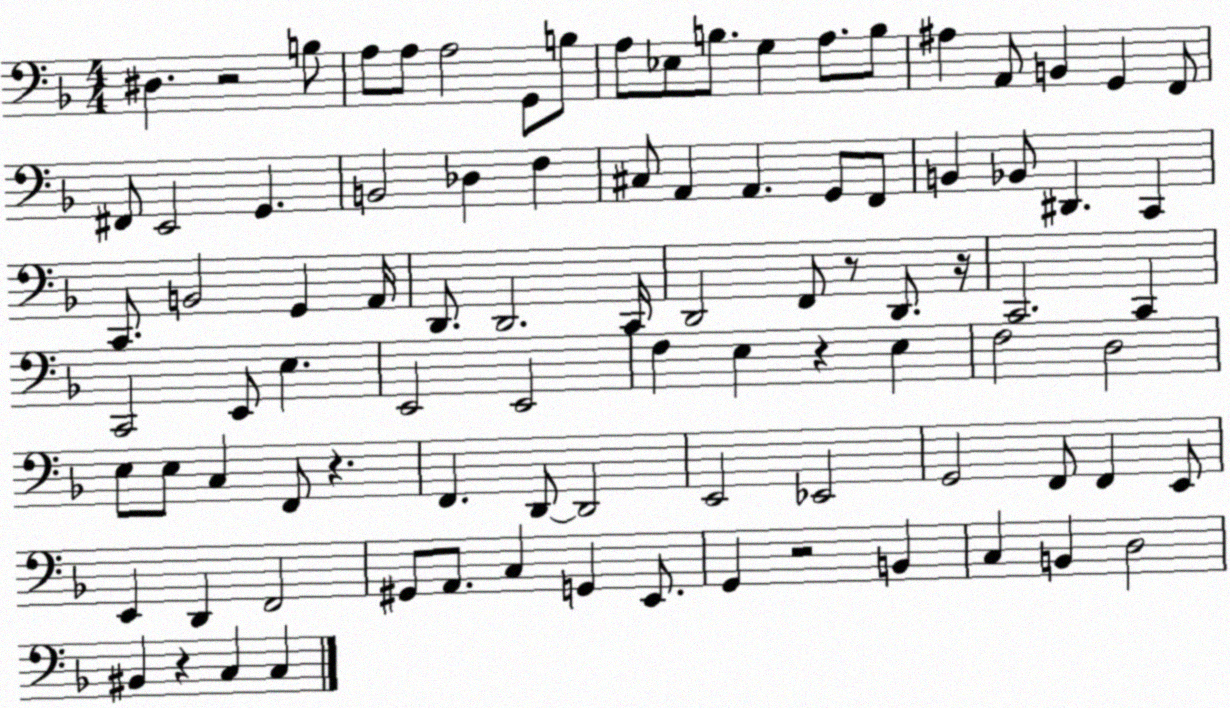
X:1
T:
M:4/4
L:1/8
K:F clef=bass
^D,3 z4 =B, | A, A, A,4 G,, =B, | A, _E, =B,3/2 G,2 A,3/2 =B, | ^A,2 =A,, =B,,2 G,,2 F,, |
^F,, E,,4 G,,3 | =B,,4 _D,2 F,2 | ^C, A,,2 A,,3 G,, F,, | =B,,2 _B,, ^D,,3 C,,2 |
C,,3/2 =B,,4 G,,2 A,,/2 | D,,3/2 D,,6 C,,/2 | D,,4 F,, z D,,3/2 z/2 | C,,6 C,,2 |
C,,4 E,, E,3 | E,,4 E,,4 | F,2 E,2 z2 E,2 | F,4 D,4 |
E, E, C,2 F,, z3 | F,,3 D,,- D,,4 | E,,4 _E,,4 | G,,4 F,, F,,2 E,, |
E,,2 D,,2 F,,4 | ^G,, A,,3/2 C,2 =G,,2 E,,3/2 | G,,2 z4 =B,,2 | C,2 =B,,2 D,4 |
^B,,2 z2 C,2 C,2 |]